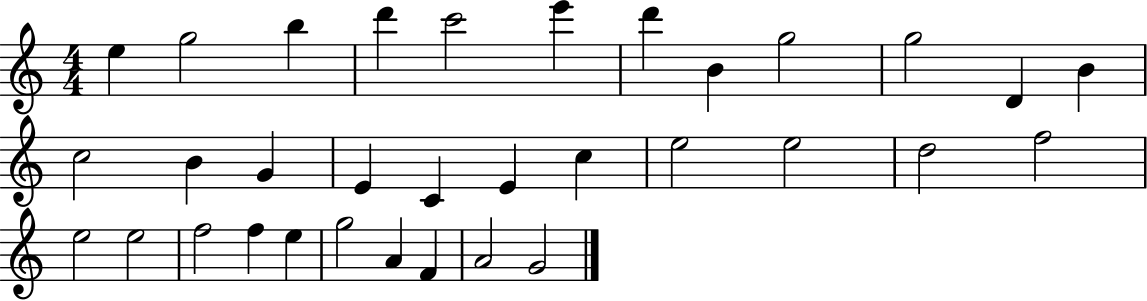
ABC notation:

X:1
T:
M:4/4
L:1/8
K:C
e2 g4 b2 | d'2 c'4 e'2 | d'2 B2 g4 | g4 D2 B2 |
c4 B2 G2 | E2 C2 E2 c2 | e4 e4 | d4 f4 |
e4 e4 | f4 f2 e2 | g4 A2 F2 | A4 G4 |]